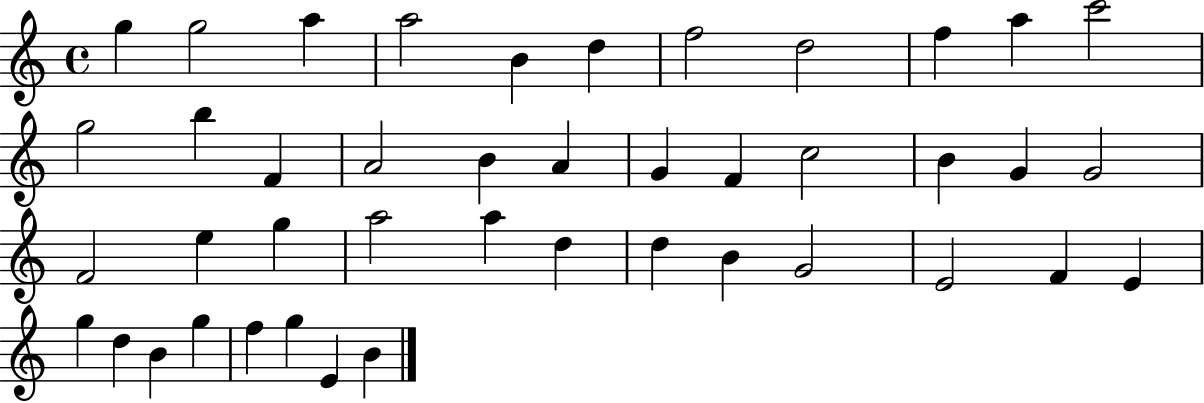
X:1
T:
M:C
L:1/8
K:C
g2 g4 a2 | a4 B2 d2 | f4 d4 | f2 a2 c'4 |
g4 b2 F2 | A4 B2 A2 | G2 F2 c4 | B2 G2 G4 |
F4 e2 g2 | a4 a2 d2 | d2 B2 G4 | E4 F2 E2 |
g2 d2 B2 g2 | f2 g2 E2 B2 |]